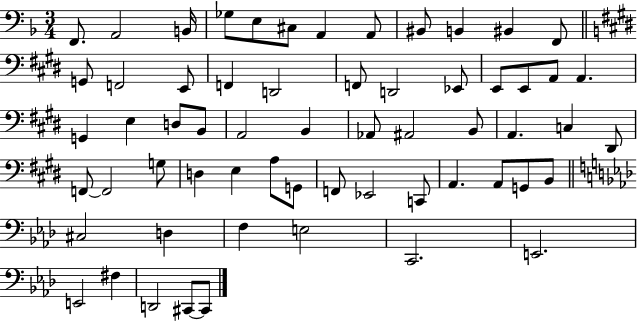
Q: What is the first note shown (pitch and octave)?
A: F2